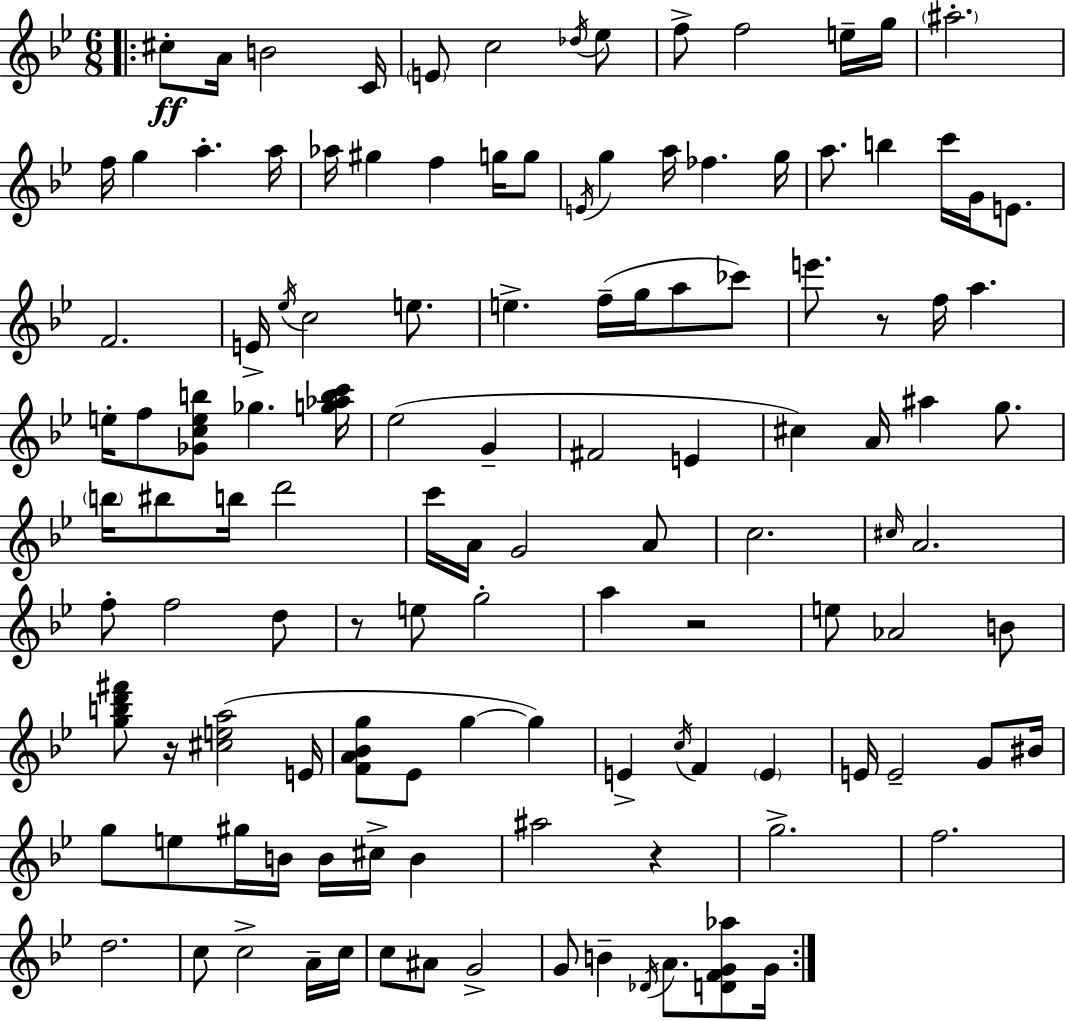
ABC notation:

X:1
T:
M:6/8
L:1/8
K:Bb
|: !ff!.^c A/2 =B4 =C/2 | =E c4 {/_d/2} _e | !accent!f f4 !tenuto!=e/2 g/2 | .^a6 |
f/2 g2 .a3 a/2 | _a/2 ^g2 f2 =g/2 =g | {/=E/2} g2 a/2 _f3 g/2 | a3/2 =b2 c'/2 G/2 =E3/2 |
F6 | !accent!=E/2 {/_e/2} c4 =e3/2 | !accent!=e3 (!tenuto!f/2 g/2 a _c') | =e'3/2 z f/2 a3 |
.=e/2 f [_Gc=e=b] _g3 [=g_a=bc']/2 | (e4 !tenuto!G2 | ^F4 =E2 | ^c2) A/2 ^a2 g3/2 |
=b/2 ^b =b/2 d'4 | c'/2 A/2 G4 A | c6 | {^c/2} A6 |
.f f4 d | z =e .g4 | a2 z4 | =e _A4 =B |
[g=bd'^f'] z/2 ([^c=ea]4 =E/2 | [FABg] E g2- g2) | !accent!=E2 {/c/2} F2 =E2 | =E/2 !tenuto!=E4 G ^B/2 |
g =e ^g/2 =B/2 =B/2 !accent!^c/2 =B2 | ^a4 z2 | !accent!g6 | f6 |
d6 | c !accent!c4 !tenuto!A/2 c/2 | c ^A !accent!G4 | G !tenuto!=B2 {/_D/2} A3/2 [=DFG_a] G/2 :|